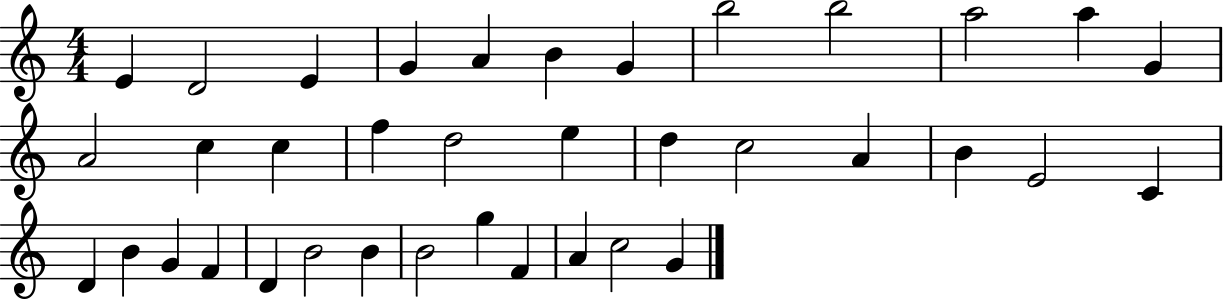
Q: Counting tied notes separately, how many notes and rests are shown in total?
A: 37